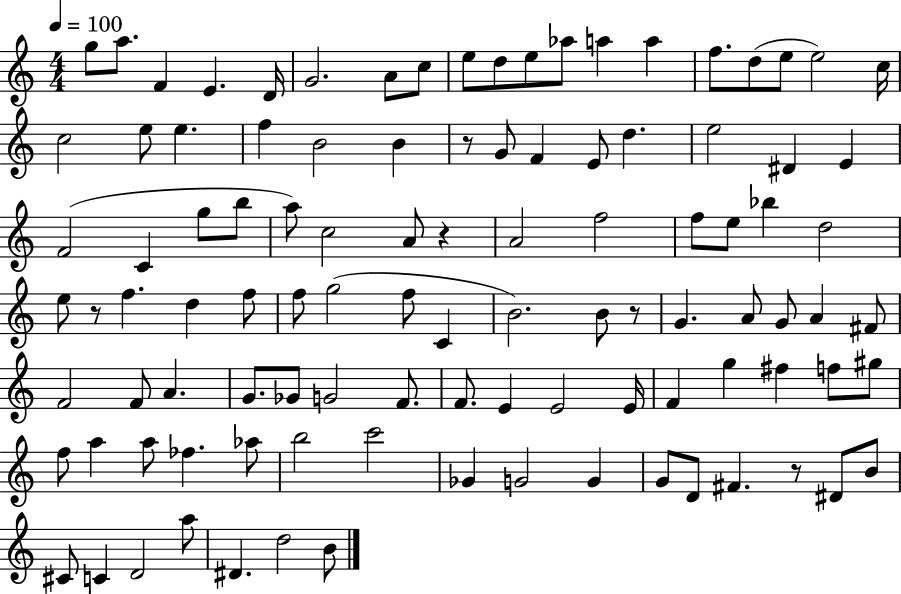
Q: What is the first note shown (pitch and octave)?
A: G5